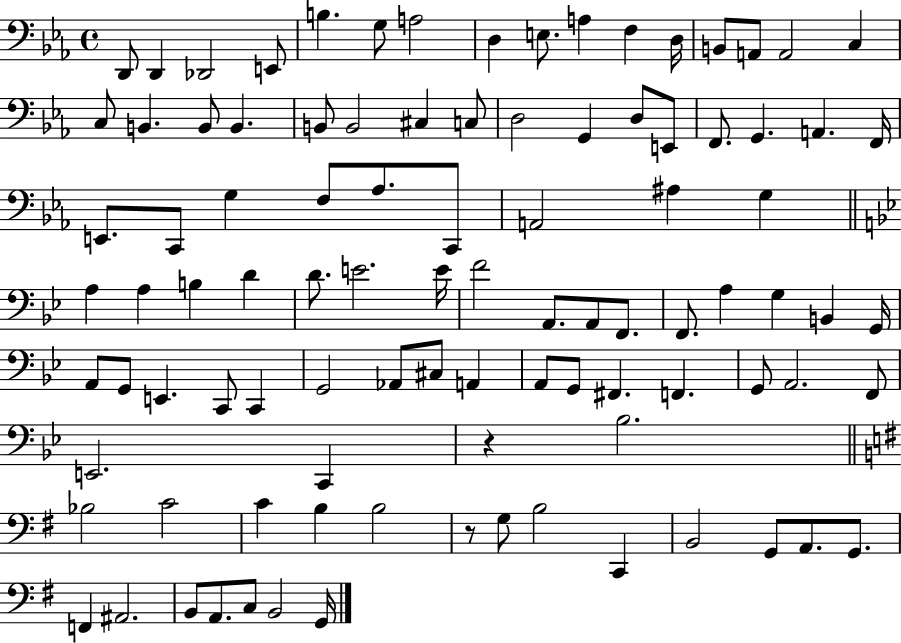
{
  \clef bass
  \time 4/4
  \defaultTimeSignature
  \key ees \major
  d,8 d,4 des,2 e,8 | b4. g8 a2 | d4 e8. a4 f4 d16 | b,8 a,8 a,2 c4 | \break c8 b,4. b,8 b,4. | b,8 b,2 cis4 c8 | d2 g,4 d8 e,8 | f,8. g,4. a,4. f,16 | \break e,8. c,8 g4 f8 aes8. c,8 | a,2 ais4 g4 | \bar "||" \break \key bes \major a4 a4 b4 d'4 | d'8. e'2. e'16 | f'2 a,8. a,8 f,8. | f,8. a4 g4 b,4 g,16 | \break a,8 g,8 e,4. c,8 c,4 | g,2 aes,8 cis8 a,4 | a,8 g,8 fis,4. f,4. | g,8 a,2. f,8 | \break e,2. c,4 | r4 bes2. | \bar "||" \break \key g \major bes2 c'2 | c'4 b4 b2 | r8 g8 b2 c,4 | b,2 g,8 a,8. g,8. | \break f,4 ais,2. | b,8 a,8. c8 b,2 g,16 | \bar "|."
}